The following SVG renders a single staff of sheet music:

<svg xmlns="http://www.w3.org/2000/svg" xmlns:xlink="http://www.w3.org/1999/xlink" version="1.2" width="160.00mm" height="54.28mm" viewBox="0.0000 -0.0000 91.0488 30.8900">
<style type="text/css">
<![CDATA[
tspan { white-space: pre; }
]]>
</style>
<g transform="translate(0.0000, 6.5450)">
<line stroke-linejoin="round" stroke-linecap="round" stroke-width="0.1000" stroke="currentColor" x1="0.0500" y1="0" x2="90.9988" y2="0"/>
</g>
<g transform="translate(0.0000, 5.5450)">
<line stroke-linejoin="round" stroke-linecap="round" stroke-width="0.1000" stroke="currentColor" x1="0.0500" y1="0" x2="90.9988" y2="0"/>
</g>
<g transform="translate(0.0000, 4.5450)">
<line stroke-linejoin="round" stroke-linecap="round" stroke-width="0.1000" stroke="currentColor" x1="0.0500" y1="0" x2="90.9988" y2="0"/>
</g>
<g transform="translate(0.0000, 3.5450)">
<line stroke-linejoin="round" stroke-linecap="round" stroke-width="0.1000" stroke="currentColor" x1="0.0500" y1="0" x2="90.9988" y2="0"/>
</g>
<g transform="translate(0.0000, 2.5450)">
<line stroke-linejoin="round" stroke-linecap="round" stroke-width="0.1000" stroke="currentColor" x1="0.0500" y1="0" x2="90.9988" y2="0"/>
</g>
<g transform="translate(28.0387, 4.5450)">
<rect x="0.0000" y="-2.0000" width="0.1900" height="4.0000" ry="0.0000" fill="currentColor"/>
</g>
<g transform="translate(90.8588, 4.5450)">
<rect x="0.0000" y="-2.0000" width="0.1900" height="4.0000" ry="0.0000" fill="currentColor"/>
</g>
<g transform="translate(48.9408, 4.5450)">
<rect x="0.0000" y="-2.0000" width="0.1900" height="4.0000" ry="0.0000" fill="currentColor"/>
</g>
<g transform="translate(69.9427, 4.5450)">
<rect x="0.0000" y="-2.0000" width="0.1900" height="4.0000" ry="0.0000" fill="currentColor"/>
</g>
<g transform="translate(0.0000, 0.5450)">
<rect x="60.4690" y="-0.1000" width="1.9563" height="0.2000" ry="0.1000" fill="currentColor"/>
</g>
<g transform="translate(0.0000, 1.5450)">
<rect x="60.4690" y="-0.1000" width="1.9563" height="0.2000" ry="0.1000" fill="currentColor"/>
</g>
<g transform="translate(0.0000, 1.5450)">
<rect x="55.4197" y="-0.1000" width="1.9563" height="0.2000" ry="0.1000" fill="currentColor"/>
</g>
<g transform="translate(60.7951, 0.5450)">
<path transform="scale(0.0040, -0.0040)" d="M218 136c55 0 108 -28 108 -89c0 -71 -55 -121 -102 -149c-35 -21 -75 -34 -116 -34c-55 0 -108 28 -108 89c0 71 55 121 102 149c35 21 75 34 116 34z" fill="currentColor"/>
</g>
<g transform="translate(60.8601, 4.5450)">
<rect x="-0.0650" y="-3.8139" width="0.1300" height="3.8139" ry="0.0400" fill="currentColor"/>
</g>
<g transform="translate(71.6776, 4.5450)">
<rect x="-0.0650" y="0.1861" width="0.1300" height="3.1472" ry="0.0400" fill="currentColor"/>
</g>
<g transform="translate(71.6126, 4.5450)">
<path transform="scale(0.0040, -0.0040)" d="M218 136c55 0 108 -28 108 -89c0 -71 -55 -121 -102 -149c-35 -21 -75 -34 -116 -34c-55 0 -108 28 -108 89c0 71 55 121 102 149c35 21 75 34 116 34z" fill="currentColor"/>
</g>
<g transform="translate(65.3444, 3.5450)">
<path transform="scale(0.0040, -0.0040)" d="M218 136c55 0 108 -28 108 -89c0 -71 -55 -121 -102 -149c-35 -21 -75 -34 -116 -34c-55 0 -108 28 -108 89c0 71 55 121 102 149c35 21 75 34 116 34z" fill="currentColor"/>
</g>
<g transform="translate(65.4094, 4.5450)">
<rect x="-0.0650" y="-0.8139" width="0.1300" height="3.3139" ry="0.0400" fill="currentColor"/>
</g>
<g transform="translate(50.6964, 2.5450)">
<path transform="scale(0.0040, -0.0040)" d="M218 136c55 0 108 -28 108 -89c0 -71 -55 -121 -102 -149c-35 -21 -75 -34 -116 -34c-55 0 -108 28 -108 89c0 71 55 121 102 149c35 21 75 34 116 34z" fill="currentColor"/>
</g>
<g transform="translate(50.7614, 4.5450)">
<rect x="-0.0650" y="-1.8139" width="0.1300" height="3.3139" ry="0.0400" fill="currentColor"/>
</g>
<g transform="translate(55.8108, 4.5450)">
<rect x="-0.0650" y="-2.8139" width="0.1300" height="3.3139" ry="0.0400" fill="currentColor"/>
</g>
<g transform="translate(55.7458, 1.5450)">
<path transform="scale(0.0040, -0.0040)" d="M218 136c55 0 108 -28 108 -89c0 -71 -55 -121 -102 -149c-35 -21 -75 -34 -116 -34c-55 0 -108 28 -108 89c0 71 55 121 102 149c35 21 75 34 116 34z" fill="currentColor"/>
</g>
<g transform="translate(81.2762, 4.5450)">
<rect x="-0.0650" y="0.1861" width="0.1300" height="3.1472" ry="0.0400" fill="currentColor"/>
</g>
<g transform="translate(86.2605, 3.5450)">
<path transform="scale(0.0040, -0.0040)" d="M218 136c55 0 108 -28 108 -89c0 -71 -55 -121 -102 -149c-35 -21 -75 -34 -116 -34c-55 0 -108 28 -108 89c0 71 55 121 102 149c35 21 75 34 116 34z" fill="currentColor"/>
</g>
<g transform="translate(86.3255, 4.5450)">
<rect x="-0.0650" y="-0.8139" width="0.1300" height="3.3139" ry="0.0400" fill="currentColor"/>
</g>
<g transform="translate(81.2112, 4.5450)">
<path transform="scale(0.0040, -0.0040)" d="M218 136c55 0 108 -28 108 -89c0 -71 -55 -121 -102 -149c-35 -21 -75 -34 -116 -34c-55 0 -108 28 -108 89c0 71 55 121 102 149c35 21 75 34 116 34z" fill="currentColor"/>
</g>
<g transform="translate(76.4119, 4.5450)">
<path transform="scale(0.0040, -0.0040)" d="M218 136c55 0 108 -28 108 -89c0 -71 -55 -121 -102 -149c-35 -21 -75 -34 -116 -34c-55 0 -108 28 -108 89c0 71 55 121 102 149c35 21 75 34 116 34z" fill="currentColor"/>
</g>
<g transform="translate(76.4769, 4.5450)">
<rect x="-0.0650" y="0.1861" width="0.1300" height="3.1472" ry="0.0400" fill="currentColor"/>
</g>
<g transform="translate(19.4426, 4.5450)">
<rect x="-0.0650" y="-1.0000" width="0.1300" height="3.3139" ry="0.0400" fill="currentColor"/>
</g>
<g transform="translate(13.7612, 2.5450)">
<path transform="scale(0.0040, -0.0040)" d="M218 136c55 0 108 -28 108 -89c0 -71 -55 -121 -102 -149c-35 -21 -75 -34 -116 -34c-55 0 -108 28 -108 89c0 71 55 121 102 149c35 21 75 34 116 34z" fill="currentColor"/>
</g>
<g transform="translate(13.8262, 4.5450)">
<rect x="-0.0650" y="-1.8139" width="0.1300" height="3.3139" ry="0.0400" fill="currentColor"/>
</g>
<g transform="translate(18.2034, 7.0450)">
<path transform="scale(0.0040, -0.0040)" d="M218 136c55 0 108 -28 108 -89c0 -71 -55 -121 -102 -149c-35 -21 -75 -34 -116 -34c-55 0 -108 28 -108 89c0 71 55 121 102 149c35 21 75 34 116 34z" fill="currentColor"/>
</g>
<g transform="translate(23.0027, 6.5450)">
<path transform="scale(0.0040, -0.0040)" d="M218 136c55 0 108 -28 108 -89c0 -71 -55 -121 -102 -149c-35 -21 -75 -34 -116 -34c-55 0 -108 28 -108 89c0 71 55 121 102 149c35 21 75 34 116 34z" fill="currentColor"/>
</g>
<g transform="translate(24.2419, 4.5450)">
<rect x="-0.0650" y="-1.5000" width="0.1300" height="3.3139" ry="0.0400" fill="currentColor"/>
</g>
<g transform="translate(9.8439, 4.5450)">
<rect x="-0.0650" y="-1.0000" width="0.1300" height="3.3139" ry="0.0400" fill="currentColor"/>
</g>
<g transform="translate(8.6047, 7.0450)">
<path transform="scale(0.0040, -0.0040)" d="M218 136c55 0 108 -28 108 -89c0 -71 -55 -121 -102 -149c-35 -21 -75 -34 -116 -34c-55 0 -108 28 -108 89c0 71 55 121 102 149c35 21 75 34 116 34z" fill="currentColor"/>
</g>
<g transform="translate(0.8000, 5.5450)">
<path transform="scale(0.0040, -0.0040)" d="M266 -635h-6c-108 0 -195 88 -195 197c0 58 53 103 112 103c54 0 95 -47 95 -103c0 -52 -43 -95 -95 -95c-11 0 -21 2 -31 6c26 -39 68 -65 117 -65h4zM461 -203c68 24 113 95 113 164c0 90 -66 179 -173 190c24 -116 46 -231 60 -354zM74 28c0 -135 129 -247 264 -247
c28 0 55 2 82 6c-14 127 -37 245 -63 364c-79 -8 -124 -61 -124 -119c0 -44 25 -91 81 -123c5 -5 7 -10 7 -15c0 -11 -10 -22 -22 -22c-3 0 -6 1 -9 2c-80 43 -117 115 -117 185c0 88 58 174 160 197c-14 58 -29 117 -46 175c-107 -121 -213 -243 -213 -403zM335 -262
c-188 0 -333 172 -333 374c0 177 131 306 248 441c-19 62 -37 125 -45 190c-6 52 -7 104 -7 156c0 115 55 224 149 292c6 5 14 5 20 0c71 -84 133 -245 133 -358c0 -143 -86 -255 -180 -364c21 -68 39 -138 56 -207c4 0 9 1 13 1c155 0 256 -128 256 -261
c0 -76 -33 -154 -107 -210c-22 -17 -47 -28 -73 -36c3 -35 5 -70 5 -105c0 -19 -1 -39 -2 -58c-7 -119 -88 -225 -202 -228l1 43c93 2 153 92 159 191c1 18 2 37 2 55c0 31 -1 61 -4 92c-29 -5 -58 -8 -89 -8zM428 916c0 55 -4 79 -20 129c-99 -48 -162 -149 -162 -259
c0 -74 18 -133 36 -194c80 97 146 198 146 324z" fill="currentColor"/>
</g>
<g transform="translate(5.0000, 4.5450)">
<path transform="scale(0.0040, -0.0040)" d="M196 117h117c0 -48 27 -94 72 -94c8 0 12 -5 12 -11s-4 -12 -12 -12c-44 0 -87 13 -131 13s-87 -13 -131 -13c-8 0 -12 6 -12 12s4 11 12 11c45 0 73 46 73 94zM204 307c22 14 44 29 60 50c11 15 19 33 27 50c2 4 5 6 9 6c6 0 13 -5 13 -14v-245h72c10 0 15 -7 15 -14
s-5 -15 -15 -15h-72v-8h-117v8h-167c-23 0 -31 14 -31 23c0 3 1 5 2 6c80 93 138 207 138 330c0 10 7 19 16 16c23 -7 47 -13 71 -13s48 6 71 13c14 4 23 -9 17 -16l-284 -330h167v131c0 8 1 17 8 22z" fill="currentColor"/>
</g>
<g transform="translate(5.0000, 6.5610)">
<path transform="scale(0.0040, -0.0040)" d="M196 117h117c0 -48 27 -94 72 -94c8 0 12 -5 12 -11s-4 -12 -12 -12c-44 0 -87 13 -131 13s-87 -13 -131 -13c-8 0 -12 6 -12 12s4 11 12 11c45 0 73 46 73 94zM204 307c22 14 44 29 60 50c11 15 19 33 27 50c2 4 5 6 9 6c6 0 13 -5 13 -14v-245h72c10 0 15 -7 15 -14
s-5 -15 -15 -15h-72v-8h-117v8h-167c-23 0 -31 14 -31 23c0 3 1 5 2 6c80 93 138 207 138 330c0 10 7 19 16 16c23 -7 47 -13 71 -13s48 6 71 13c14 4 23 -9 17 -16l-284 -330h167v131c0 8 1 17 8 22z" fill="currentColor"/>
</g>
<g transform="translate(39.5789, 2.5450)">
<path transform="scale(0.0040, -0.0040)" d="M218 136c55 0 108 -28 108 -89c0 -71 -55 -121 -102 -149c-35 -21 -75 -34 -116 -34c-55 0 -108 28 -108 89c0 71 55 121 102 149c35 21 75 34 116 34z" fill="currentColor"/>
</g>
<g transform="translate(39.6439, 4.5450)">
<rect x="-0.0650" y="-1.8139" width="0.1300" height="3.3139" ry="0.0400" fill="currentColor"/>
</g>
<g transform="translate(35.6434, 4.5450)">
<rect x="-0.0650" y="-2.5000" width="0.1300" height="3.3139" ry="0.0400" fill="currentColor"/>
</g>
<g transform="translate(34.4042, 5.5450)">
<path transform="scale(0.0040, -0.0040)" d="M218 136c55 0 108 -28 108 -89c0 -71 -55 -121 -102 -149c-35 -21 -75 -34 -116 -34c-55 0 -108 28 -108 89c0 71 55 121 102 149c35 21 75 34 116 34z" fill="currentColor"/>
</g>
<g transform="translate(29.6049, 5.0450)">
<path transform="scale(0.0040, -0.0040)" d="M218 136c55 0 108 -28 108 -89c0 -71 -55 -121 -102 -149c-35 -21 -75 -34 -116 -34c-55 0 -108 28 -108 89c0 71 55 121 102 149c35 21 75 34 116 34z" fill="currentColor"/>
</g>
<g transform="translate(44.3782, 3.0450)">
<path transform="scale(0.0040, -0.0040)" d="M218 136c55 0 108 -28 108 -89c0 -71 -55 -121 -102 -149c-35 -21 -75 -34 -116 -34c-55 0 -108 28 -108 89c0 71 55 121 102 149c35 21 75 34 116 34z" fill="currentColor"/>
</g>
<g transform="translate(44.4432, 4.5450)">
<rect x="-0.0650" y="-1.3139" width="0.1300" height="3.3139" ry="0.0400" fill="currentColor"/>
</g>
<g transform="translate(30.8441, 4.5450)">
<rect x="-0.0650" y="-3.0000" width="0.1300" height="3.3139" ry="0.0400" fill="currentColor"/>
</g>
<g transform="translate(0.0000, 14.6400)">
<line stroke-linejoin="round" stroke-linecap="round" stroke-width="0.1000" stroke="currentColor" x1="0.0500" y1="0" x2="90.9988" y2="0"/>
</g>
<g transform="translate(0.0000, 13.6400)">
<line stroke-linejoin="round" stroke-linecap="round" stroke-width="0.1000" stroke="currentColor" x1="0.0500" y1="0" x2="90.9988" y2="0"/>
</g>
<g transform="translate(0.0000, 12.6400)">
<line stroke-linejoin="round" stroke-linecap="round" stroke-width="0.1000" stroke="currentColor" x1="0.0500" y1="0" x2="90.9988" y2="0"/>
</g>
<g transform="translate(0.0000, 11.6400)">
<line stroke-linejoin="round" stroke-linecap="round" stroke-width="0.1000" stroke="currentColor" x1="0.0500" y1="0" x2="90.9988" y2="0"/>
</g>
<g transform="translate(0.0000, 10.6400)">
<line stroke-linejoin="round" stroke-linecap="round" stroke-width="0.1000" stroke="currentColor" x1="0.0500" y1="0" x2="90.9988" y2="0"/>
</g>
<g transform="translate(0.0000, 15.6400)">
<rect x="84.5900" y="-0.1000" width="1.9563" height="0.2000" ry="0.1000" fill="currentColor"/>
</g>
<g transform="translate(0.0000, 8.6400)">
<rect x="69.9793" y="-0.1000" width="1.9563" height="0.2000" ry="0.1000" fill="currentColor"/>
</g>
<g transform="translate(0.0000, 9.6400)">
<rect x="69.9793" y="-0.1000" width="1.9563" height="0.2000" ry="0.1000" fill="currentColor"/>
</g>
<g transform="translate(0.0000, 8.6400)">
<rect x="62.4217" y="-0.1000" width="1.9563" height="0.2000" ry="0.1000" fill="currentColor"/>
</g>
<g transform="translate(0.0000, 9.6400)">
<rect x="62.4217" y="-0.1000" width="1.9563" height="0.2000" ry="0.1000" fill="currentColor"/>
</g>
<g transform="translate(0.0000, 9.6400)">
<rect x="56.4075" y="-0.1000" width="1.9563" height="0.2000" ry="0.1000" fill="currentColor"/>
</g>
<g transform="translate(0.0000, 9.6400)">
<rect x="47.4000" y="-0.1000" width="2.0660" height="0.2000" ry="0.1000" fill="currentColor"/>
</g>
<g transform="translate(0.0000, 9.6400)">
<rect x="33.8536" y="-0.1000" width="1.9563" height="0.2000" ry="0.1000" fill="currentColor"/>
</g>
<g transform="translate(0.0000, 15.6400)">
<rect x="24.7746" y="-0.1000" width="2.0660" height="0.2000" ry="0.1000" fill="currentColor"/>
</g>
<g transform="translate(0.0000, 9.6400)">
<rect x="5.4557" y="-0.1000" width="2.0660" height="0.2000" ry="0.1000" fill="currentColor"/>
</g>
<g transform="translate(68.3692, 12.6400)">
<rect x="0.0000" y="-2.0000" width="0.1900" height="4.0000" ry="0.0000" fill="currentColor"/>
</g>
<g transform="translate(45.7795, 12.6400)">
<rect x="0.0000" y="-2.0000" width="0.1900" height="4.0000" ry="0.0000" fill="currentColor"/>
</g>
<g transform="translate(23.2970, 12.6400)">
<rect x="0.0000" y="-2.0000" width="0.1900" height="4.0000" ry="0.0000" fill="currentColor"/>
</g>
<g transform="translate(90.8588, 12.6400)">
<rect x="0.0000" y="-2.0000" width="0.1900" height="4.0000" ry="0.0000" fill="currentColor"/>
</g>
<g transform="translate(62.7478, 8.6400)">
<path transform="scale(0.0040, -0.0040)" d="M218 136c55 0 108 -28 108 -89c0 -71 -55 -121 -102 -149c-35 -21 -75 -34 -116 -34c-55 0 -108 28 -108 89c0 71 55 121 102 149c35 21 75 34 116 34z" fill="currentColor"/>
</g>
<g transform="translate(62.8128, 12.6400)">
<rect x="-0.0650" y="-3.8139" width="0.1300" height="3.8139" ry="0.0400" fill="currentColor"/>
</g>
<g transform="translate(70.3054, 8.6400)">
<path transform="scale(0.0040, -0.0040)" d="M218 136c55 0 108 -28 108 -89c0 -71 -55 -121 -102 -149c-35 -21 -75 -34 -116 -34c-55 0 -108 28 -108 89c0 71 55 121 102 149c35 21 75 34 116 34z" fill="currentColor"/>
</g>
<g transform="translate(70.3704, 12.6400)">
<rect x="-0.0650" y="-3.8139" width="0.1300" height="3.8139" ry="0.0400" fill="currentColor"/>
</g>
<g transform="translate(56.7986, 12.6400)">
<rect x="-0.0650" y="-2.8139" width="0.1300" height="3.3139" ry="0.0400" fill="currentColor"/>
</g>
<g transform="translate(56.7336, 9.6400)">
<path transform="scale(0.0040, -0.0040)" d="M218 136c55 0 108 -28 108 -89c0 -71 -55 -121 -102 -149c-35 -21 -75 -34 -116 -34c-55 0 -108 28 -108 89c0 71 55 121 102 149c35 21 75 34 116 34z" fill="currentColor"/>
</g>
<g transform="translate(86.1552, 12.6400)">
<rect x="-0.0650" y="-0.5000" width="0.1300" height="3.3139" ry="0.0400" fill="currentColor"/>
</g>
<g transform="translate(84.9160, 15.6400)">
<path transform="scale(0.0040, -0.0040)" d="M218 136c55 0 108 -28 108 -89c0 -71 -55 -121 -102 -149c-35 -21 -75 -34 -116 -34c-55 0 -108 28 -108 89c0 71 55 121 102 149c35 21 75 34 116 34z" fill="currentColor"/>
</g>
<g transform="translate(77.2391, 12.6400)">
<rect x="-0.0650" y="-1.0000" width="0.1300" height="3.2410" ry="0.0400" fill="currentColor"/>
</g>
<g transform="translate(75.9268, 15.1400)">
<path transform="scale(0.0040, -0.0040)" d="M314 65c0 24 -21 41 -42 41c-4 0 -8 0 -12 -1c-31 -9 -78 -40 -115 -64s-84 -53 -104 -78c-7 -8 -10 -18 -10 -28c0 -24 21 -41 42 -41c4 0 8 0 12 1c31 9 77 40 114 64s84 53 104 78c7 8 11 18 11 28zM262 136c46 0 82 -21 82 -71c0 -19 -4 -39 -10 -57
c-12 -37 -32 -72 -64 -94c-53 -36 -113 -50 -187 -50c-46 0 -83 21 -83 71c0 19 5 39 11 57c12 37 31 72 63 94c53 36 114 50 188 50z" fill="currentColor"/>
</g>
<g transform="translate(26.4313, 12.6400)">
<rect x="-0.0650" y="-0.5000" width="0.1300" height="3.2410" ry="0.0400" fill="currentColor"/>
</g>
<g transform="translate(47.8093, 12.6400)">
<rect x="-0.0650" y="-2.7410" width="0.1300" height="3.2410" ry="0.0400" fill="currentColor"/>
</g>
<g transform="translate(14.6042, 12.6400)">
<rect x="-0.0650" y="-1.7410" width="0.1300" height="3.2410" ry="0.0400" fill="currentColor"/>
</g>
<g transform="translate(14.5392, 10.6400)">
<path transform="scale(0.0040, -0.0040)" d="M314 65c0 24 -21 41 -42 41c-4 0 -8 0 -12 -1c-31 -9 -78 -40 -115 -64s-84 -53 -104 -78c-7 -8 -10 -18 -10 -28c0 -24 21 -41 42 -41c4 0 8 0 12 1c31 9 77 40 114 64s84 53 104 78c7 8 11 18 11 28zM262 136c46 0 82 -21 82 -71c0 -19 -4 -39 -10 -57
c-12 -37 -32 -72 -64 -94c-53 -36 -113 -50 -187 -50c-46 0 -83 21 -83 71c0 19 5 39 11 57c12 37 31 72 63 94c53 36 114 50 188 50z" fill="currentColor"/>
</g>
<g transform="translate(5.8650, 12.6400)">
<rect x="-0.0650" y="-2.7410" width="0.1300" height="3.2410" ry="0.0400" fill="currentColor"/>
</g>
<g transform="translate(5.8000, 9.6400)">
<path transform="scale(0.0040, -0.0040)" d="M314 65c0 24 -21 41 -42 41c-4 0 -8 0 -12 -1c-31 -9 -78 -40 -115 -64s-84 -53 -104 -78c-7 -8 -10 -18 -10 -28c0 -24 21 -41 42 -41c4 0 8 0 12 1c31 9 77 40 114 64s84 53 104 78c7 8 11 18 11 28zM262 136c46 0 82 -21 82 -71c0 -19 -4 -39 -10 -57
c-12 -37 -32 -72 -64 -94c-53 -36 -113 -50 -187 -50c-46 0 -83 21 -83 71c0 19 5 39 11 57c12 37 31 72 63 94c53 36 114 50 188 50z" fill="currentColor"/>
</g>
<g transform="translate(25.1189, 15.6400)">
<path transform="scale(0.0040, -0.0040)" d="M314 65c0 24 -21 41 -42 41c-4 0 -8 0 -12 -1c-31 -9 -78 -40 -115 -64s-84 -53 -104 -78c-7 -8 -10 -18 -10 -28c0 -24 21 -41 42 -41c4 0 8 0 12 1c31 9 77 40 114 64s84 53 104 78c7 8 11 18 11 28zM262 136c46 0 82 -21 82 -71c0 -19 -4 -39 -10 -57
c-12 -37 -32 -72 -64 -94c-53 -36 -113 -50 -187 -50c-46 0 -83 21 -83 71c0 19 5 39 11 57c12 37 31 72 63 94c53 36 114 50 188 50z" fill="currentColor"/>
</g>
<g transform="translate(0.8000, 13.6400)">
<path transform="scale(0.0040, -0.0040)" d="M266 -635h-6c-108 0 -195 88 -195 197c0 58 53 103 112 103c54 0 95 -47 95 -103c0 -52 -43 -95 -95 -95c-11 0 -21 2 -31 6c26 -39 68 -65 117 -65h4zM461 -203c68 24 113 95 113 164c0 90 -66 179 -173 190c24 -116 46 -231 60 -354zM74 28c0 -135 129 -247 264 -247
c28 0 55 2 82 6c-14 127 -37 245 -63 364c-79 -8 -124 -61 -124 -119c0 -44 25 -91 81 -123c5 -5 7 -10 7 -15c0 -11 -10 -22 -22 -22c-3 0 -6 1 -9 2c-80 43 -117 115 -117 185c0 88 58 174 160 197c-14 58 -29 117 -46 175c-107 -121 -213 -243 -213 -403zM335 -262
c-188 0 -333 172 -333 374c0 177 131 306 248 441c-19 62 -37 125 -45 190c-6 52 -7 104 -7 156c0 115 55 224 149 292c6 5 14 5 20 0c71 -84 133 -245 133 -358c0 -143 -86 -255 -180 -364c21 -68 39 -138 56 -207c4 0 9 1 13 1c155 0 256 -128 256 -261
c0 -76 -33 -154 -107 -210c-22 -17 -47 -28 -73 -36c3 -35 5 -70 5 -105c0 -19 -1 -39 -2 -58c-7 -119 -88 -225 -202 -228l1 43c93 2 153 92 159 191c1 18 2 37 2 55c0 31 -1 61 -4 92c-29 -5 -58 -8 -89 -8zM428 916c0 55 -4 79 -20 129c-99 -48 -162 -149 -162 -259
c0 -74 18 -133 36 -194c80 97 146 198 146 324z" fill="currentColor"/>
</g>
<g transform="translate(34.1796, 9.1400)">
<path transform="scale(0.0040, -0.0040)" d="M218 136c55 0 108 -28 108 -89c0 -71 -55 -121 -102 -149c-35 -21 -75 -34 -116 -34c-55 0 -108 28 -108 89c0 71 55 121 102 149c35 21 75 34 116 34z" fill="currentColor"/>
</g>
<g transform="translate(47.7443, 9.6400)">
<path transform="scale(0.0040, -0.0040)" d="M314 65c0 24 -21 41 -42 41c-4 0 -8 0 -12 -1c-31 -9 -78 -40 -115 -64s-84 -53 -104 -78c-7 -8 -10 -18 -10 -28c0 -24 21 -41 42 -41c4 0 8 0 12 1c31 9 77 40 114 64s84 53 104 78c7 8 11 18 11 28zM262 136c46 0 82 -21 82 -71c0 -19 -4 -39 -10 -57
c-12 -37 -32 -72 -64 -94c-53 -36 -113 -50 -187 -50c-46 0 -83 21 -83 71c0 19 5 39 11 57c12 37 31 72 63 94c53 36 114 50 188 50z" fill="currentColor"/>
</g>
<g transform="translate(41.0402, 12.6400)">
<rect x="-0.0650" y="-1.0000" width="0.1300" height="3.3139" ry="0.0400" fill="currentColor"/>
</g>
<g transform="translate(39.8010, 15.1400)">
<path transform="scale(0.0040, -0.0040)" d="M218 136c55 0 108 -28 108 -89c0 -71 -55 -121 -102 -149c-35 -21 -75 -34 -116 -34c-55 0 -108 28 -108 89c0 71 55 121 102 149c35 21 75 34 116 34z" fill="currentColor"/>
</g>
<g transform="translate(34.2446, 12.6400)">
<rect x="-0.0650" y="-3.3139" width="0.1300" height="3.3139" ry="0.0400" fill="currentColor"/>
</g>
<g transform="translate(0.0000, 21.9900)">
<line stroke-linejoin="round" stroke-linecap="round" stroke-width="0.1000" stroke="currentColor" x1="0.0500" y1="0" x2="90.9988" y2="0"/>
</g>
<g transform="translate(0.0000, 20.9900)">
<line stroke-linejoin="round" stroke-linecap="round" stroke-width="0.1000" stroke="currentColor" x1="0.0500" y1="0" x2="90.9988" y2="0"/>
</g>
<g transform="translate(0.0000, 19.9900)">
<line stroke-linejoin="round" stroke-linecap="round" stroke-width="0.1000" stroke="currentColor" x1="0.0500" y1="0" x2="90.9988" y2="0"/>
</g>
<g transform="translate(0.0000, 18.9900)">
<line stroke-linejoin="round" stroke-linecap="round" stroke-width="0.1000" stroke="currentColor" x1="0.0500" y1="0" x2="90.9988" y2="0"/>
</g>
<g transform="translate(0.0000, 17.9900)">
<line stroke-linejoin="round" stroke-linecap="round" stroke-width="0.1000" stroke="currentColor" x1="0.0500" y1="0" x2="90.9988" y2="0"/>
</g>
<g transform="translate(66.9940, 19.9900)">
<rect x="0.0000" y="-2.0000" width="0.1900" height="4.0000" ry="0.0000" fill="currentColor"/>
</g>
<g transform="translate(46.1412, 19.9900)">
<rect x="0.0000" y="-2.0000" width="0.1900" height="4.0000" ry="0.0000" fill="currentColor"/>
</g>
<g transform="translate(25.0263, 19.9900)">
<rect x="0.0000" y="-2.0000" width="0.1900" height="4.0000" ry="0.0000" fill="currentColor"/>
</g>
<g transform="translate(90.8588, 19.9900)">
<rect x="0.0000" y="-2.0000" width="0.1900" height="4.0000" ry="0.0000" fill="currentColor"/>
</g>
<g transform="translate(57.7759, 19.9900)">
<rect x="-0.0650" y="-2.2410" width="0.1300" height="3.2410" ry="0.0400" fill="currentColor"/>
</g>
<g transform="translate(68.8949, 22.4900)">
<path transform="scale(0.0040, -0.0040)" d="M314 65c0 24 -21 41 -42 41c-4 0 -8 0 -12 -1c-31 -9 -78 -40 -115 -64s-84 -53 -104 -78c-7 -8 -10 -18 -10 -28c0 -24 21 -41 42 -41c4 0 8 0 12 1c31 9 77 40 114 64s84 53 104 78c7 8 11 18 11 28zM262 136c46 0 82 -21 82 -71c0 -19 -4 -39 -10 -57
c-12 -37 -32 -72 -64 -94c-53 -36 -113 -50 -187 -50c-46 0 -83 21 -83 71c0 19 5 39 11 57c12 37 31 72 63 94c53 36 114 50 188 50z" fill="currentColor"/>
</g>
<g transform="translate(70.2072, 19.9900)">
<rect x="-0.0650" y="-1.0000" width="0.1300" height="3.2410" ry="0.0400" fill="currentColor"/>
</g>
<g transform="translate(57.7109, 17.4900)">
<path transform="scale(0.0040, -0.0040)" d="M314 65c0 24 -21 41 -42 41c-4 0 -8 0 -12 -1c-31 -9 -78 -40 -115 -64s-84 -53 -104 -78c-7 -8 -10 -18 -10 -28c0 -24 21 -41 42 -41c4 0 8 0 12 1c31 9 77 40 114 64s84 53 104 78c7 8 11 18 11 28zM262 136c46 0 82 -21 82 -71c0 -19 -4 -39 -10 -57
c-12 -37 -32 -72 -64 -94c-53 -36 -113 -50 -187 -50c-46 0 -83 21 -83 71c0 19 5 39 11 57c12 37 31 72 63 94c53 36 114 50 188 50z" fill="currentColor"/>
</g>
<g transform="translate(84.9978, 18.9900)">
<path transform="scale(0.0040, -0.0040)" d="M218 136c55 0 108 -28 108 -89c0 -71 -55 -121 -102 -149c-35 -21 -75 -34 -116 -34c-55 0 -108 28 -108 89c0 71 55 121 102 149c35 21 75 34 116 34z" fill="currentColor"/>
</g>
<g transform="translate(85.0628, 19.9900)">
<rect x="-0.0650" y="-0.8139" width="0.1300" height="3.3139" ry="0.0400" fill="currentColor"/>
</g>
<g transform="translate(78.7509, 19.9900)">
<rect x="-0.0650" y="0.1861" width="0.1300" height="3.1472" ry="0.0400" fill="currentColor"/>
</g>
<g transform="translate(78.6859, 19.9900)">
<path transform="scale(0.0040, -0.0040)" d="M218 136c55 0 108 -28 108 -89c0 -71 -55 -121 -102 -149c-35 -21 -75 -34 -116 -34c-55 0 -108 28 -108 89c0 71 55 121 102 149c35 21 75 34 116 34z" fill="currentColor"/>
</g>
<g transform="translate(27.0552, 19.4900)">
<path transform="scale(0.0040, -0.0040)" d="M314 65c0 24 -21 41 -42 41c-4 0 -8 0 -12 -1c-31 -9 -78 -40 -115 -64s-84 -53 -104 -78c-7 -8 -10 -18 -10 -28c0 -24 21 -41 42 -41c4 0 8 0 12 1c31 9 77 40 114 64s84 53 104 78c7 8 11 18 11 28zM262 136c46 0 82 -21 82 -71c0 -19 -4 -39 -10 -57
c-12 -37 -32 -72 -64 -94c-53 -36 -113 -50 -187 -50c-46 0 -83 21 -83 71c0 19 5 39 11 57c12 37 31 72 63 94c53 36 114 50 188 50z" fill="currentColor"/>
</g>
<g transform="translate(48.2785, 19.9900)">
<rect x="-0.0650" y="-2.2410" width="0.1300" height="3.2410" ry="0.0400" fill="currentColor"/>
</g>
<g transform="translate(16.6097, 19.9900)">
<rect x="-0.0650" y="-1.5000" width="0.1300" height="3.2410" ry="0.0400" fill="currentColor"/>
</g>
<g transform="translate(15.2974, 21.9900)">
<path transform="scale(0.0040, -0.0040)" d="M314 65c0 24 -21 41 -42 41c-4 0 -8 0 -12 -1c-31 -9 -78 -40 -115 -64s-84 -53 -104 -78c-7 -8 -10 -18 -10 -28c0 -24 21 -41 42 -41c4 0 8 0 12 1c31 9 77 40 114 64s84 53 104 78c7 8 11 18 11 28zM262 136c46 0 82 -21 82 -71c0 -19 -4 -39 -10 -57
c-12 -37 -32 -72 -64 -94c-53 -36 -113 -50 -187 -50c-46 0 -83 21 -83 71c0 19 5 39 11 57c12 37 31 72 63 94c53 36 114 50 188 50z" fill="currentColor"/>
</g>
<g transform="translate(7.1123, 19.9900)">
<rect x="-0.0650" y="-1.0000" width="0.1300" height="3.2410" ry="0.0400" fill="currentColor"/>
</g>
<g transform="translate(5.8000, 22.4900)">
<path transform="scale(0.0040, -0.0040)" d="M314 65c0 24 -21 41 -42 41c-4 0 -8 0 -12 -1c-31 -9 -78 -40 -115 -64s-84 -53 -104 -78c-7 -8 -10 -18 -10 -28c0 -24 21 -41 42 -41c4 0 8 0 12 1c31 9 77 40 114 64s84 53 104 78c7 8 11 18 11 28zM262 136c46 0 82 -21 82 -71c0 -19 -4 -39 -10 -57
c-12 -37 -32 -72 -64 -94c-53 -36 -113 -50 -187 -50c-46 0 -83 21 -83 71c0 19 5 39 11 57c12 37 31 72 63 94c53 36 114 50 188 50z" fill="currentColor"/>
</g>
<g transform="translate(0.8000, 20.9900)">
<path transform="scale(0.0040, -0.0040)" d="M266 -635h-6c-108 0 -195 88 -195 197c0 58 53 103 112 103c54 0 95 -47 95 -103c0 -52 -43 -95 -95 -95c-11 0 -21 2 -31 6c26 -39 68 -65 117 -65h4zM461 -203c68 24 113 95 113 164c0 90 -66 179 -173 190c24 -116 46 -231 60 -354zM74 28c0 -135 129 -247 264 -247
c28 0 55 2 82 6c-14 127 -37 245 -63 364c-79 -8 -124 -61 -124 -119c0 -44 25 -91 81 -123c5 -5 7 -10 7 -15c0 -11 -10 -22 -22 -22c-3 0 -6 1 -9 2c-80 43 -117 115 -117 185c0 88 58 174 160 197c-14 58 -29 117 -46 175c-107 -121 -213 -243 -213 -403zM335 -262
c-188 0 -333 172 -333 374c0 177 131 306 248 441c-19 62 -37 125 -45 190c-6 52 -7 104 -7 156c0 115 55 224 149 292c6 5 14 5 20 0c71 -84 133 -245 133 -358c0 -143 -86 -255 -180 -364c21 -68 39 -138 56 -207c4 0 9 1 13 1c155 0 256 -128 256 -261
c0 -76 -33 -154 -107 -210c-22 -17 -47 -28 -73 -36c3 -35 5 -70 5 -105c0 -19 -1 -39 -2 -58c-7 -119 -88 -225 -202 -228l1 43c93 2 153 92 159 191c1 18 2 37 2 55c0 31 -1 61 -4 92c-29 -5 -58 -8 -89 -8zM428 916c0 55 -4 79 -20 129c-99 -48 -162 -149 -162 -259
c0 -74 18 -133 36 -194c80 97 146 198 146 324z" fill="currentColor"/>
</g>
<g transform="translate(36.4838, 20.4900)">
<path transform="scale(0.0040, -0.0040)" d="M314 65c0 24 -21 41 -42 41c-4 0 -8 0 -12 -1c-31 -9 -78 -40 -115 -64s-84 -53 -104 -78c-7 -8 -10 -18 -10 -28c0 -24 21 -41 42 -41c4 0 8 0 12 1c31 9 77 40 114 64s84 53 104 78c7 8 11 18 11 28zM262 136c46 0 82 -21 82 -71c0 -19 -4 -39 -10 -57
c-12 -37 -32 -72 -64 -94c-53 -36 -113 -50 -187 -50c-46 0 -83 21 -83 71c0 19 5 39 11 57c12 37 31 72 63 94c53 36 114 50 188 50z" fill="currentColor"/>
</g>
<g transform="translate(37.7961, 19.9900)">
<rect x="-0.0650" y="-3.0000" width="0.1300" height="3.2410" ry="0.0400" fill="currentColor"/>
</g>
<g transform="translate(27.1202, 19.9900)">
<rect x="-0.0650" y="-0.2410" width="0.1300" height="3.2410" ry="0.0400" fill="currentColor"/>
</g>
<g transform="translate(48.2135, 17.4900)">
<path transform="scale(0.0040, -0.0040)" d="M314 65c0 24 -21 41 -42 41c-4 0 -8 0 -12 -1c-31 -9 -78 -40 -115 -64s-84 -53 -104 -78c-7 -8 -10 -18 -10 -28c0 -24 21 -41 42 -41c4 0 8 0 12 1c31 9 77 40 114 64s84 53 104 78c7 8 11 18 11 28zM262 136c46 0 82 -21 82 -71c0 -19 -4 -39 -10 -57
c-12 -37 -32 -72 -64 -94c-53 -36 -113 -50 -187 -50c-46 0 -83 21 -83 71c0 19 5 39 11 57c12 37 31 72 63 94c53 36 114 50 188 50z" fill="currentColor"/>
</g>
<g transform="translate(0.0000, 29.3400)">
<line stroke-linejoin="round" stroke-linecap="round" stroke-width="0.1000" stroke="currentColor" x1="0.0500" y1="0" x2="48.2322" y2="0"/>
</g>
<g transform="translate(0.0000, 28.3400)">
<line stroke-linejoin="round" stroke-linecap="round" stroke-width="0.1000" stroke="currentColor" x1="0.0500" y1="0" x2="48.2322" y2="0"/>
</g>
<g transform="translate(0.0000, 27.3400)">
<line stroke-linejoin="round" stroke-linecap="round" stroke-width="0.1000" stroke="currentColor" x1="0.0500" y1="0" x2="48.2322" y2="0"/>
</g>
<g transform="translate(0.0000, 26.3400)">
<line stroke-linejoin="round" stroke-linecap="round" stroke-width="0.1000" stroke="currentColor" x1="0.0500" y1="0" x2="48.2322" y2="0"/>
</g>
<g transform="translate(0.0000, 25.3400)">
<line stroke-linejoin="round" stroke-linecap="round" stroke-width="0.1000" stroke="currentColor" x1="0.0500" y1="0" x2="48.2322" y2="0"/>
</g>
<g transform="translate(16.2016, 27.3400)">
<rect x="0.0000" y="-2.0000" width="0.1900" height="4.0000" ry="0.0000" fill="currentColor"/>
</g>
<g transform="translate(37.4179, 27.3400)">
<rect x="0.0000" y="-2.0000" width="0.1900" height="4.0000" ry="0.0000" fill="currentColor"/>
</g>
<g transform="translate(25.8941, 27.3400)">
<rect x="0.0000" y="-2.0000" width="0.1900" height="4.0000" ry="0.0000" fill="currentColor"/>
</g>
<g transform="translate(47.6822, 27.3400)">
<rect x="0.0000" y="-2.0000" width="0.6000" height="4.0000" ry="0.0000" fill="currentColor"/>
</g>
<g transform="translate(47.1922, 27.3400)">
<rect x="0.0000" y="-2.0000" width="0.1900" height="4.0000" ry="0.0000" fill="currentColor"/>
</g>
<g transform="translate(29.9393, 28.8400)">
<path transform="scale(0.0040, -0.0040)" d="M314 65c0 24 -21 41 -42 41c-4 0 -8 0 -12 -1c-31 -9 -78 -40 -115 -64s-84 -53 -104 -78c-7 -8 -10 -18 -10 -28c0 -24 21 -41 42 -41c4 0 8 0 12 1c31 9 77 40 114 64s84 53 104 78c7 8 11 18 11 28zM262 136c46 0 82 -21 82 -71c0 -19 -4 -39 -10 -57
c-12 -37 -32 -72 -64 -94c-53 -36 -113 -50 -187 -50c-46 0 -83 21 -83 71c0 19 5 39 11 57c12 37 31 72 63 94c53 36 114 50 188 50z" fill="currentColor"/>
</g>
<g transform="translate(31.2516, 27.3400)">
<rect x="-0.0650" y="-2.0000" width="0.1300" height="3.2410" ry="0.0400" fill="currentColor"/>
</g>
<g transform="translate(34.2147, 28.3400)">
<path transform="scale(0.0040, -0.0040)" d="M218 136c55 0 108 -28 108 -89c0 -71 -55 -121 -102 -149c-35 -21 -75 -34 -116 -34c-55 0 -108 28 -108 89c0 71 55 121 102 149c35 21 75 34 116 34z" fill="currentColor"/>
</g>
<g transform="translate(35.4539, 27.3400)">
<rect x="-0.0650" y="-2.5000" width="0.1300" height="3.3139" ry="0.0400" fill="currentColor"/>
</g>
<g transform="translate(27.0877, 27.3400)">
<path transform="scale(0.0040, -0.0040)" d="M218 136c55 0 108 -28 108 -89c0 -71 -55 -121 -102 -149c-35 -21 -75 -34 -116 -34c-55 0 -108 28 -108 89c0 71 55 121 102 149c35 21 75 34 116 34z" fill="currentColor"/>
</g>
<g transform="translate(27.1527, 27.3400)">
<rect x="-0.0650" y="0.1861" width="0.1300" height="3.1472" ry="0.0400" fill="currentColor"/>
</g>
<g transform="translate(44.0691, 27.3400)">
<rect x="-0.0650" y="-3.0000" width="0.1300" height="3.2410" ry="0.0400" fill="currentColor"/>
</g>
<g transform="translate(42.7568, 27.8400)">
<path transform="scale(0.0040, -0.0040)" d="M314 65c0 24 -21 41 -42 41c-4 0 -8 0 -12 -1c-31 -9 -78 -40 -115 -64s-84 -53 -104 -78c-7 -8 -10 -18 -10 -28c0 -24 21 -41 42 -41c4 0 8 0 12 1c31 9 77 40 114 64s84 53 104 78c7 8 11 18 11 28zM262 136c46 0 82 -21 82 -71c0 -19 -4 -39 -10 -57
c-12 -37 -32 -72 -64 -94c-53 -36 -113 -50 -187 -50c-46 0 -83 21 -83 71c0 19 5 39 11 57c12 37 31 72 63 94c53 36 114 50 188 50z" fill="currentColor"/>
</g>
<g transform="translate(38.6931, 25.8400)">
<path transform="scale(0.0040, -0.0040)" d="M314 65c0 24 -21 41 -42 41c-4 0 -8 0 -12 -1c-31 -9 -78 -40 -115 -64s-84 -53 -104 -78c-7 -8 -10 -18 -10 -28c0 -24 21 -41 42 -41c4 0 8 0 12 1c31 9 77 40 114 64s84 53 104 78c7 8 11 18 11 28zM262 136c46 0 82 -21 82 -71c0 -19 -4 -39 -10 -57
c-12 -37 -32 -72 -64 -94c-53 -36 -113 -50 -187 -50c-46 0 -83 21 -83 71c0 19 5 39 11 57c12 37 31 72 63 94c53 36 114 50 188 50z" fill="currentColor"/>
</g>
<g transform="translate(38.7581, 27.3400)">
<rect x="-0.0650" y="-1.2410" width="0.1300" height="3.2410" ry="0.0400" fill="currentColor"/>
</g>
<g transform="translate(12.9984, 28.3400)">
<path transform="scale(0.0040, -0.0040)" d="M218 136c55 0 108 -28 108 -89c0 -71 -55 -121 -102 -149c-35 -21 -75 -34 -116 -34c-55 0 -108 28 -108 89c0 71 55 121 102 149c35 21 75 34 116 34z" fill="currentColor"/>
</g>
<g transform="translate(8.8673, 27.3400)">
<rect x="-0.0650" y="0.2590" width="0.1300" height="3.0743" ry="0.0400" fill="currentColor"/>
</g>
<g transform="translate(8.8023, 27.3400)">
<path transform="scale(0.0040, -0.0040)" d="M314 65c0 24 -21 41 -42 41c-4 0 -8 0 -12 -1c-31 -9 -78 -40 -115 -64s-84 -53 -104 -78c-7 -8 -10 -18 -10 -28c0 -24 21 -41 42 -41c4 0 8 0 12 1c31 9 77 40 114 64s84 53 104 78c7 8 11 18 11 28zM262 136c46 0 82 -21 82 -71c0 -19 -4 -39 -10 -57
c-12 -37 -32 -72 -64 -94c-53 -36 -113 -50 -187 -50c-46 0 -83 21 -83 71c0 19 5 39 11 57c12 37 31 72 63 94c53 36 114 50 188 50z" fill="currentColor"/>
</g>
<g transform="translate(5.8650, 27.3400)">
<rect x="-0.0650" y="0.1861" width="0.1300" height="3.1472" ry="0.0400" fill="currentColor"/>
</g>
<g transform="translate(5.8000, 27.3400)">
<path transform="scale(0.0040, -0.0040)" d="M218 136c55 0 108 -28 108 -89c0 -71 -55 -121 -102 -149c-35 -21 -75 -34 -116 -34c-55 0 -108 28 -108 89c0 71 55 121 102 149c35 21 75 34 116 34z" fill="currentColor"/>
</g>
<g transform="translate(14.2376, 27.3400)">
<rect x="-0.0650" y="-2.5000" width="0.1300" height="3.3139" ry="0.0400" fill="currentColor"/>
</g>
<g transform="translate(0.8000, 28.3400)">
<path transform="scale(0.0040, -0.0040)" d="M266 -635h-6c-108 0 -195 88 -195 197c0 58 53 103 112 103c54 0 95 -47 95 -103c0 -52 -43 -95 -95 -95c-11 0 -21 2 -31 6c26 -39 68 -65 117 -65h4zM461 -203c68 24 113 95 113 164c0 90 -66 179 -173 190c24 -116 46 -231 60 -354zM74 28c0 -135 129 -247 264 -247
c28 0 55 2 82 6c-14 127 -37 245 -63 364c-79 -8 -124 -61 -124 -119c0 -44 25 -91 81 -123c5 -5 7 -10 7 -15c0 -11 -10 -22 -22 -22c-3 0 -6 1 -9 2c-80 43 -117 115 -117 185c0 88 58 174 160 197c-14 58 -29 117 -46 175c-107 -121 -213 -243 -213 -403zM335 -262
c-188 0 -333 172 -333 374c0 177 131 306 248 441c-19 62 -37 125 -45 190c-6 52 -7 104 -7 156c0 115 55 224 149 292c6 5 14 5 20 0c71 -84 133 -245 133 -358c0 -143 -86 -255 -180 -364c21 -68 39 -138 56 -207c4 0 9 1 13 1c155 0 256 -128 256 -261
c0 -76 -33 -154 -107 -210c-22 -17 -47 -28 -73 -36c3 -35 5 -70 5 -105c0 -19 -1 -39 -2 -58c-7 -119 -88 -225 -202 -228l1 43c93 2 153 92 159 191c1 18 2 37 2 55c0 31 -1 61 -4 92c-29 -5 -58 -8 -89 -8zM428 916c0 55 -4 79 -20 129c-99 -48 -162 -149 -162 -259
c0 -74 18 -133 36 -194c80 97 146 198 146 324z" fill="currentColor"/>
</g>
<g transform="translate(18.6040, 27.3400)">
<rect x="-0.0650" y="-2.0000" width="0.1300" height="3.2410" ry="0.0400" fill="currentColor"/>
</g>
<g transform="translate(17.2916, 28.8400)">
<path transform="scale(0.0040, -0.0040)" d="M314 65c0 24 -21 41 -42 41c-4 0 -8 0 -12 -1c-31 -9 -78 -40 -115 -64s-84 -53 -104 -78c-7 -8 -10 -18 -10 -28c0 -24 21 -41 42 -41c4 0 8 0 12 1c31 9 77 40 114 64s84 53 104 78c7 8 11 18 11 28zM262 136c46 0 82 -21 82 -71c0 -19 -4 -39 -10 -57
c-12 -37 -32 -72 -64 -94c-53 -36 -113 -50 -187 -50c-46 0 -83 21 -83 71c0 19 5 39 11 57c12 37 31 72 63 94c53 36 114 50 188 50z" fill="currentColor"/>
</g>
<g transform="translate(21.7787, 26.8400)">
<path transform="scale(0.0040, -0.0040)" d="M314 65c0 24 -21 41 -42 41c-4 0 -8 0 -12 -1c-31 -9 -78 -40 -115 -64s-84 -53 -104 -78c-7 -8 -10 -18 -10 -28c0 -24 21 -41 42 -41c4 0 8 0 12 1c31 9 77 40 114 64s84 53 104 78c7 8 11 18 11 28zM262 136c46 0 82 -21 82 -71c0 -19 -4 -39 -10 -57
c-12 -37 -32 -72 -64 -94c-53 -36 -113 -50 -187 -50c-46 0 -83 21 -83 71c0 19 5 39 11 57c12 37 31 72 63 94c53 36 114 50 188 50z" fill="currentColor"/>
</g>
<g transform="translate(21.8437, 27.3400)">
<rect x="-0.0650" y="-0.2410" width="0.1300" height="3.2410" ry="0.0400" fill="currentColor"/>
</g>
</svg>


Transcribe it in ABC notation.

X:1
T:
M:4/4
L:1/8
K:C
D2 f2 D2 E2 | A2 G2 f2 e2 | f2 a2 c'2 d2 | B2 B2 B2 d2 |
a4 f4 | C4 b2 D2 | a4 a2 c'2 | c'2 D4 C2 |
D4 E4 | c4 A4 | g4 g4 | D4 B2 d2 |
B2 B4 G2 | F4 c4 | B2 F4 G2 | e4 A4 |]